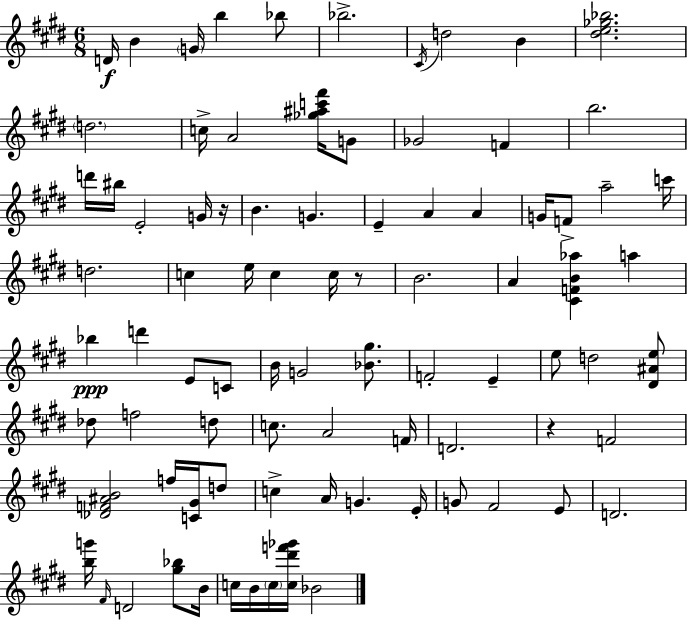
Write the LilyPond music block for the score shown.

{
  \clef treble
  \numericTimeSignature
  \time 6/8
  \key e \major
  d'16\f b'4 \parenthesize g'16 b''4 bes''8 | bes''2.-> | \acciaccatura { cis'16 } d''2 b'4 | <dis'' e'' ges'' bes''>2. | \break \parenthesize d''2. | c''16-> a'2 <ges'' ais'' c''' fis'''>16 g'8 | ges'2 f'4 | b''2. | \break d'''16 bis''16 e'2-. g'16 r16 | b'4. g'4. | e'4-- a'4 a'4 | g'16 f'8-> a''2-- c'''16 | \break d''2. | c''4 e''16 c''4 c''16 r8 | b'2. | a'4 <cis' f' b' aes''>4 a''4 | \break bes''4\ppp d'''4 e'8 c'8 | b'16 g'2 <bes' gis''>8. | f'2-. e'4-- | e''8 d''2 <dis' ais' e''>8 | \break des''8 f''2 d''8 | c''8. a'2 f'16 | d'2. | r4 f'2 | \break <des' f' ais' b'>2 f''16 <c' gis'>16 d''8 | c''4-> a'16 g'4. e'16-. | g'8 fis'2 e'8 | d'2. | \break <b'' g'''>16 \grace { fis'16 } d'2 <gis'' bes''>8 b'16 | c''16 b'16 \parenthesize c''16 <c'' dis''' f''' ges'''>16 bes'2 | \bar "|."
}